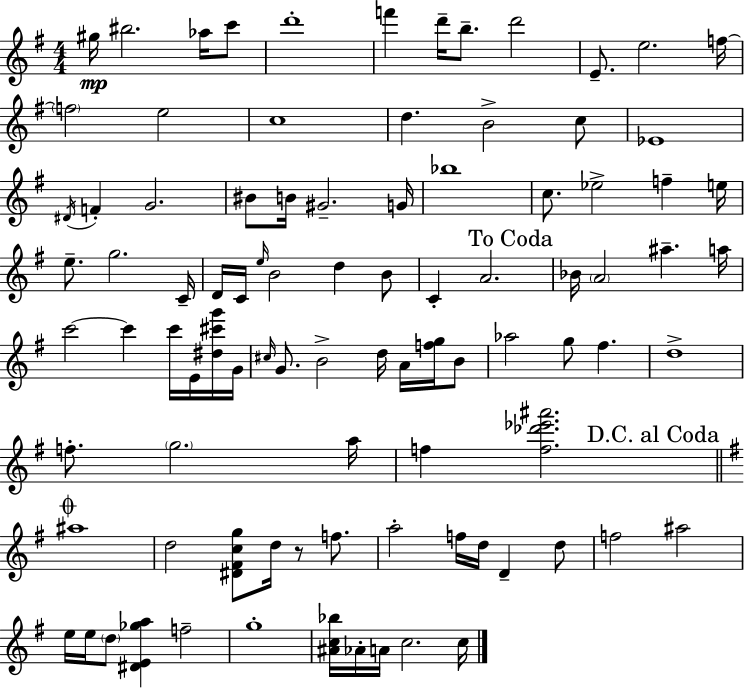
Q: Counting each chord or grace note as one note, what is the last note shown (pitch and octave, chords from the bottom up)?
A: C5